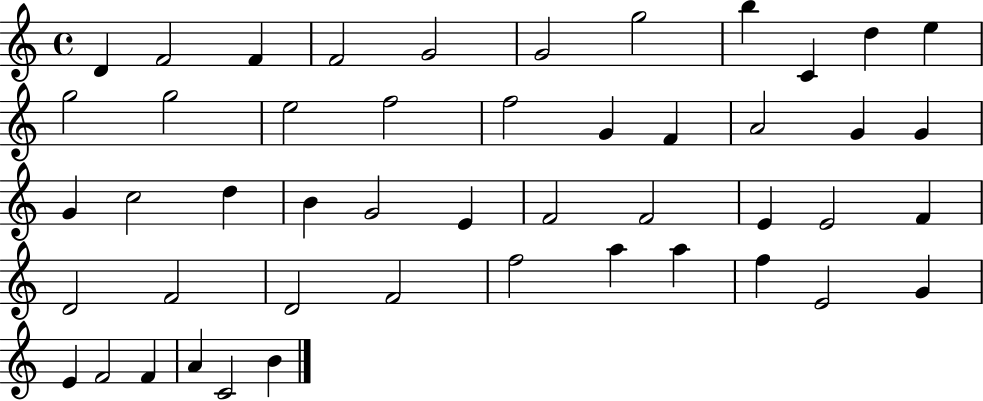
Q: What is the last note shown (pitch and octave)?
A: B4